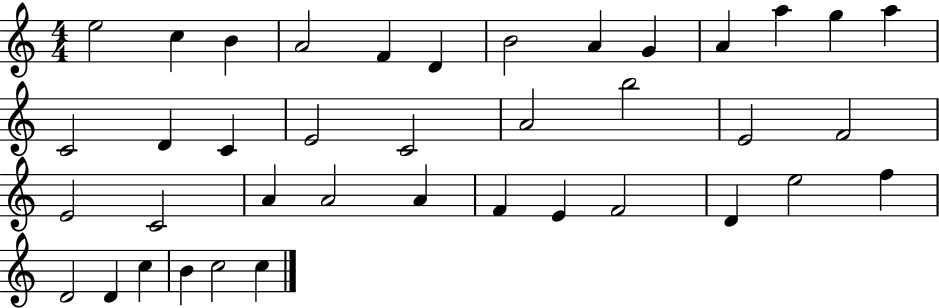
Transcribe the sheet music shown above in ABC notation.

X:1
T:
M:4/4
L:1/8
K:C
e4 c2 B2 | A4 F2 D2 | B4 A2 G2 | A2 a2 g2 a2 |
C4 D2 C2 | E4 C4 | A4 b4 | E4 F4 |
E4 C4 | A2 A4 A2 | F2 E2 F4 | D2 e4 f2 |
D4 D2 c2 | B2 c4 c2 |]